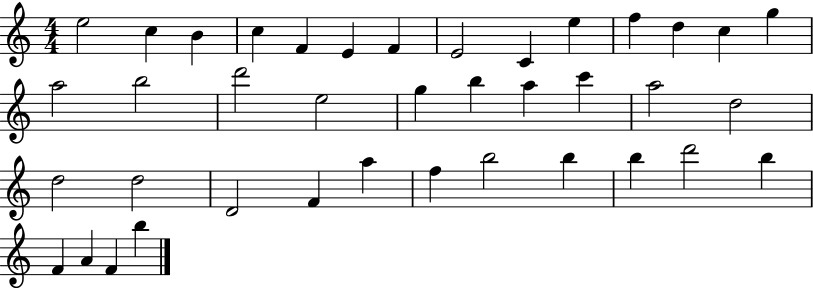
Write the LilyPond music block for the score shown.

{
  \clef treble
  \numericTimeSignature
  \time 4/4
  \key c \major
  e''2 c''4 b'4 | c''4 f'4 e'4 f'4 | e'2 c'4 e''4 | f''4 d''4 c''4 g''4 | \break a''2 b''2 | d'''2 e''2 | g''4 b''4 a''4 c'''4 | a''2 d''2 | \break d''2 d''2 | d'2 f'4 a''4 | f''4 b''2 b''4 | b''4 d'''2 b''4 | \break f'4 a'4 f'4 b''4 | \bar "|."
}